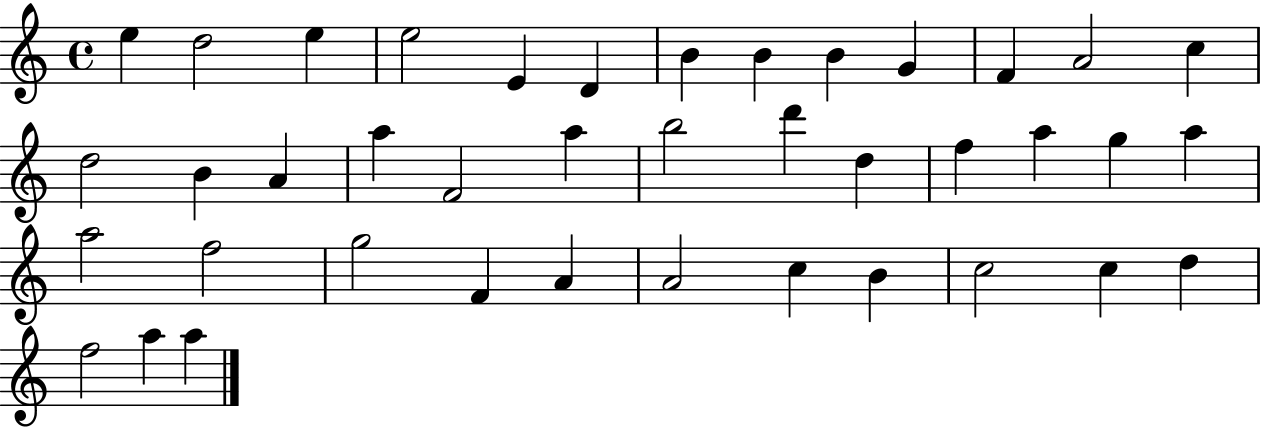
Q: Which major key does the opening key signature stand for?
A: C major